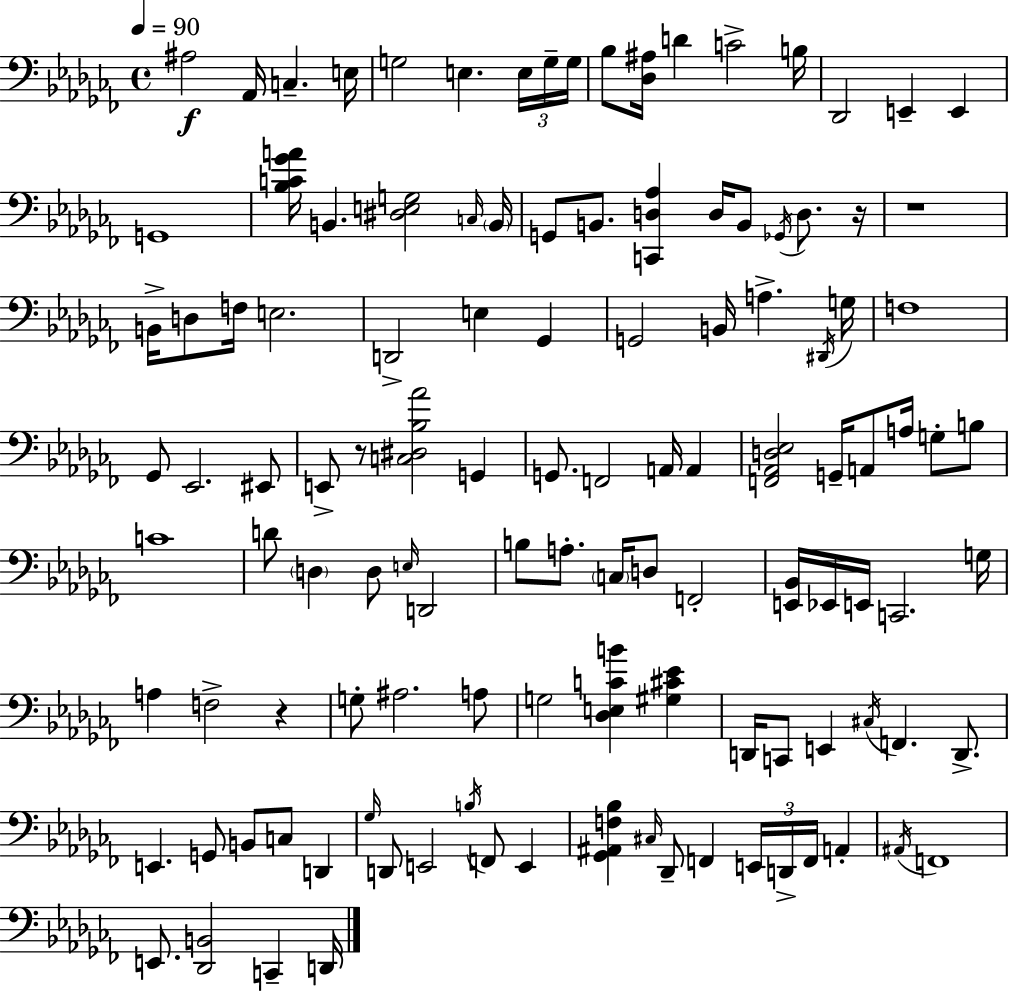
A#3/h Ab2/s C3/q. E3/s G3/h E3/q. 3(E3/s G3/s G3/s) Bb3/e [Db3,A#3]/s D4/q C4/h B3/s Db2/h E2/q E2/q G2/w [Bb3,C4,Gb4,A4]/s B2/q. [D#3,E3,G3]/h {C3/s} B2/s G2/e B2/e. [C2,D3,Ab3]/q D3/s B2/e {Gb2/s} D3/e. R/s R/w B2/s D3/e F3/s E3/h. D2/h E3/q Gb2/q G2/h B2/s A3/q. {D#2/s} G3/s F3/w Gb2/e Eb2/h. E#2/e E2/e R/e [C3,D#3,Bb3,Ab4]/h G2/q G2/e. F2/h A2/s A2/q [F2,Ab2,D3,Eb3]/h G2/s A2/e A3/s G3/e B3/e C4/w D4/e D3/q D3/e {E3/s} D2/h B3/e A3/e. C3/s D3/e F2/h [E2,Bb2]/s Eb2/s E2/s C2/h. G3/s A3/q F3/h R/q G3/e A#3/h. A3/e G3/h [Db3,E3,C4,B4]/q [G#3,C#4,Eb4]/q D2/s C2/e E2/q {C#3/s} F2/q. D2/e. E2/q. G2/e B2/e C3/e D2/q {Gb3/s} D2/e E2/h {B3/s} F2/e E2/q [Gb2,A#2,F3,Bb3]/q {C#3/s} Db2/e F2/q 3(E2/s D2/s F2/s) A2/q {A#2/s} F2/w E2/e. [Db2,B2]/h C2/q D2/s